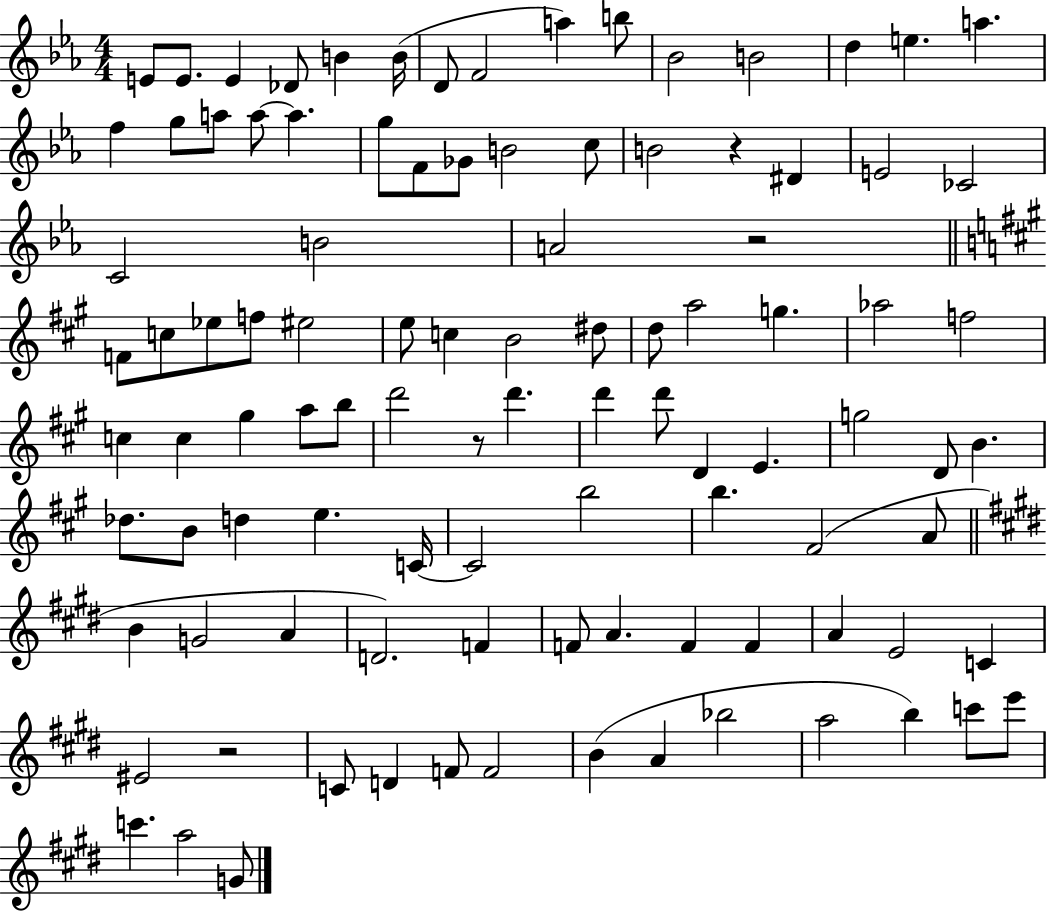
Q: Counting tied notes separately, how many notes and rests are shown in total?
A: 101